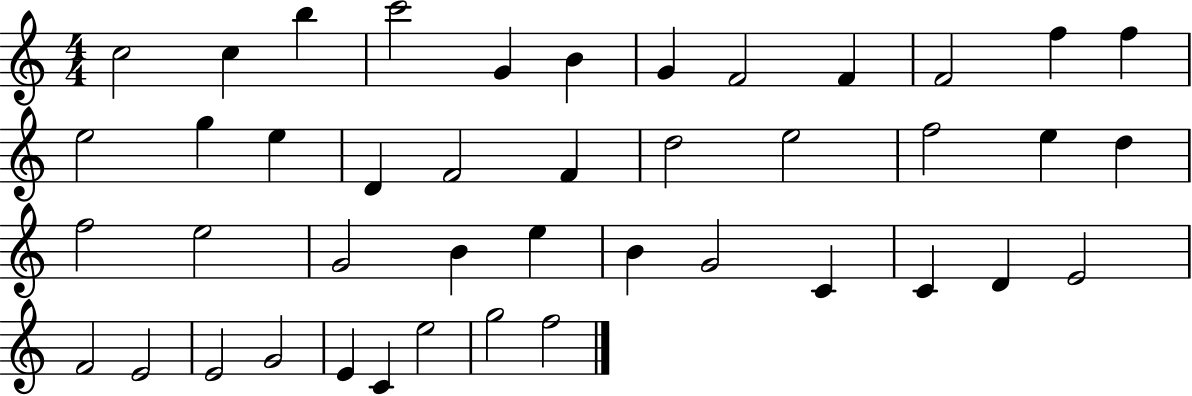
C5/h C5/q B5/q C6/h G4/q B4/q G4/q F4/h F4/q F4/h F5/q F5/q E5/h G5/q E5/q D4/q F4/h F4/q D5/h E5/h F5/h E5/q D5/q F5/h E5/h G4/h B4/q E5/q B4/q G4/h C4/q C4/q D4/q E4/h F4/h E4/h E4/h G4/h E4/q C4/q E5/h G5/h F5/h